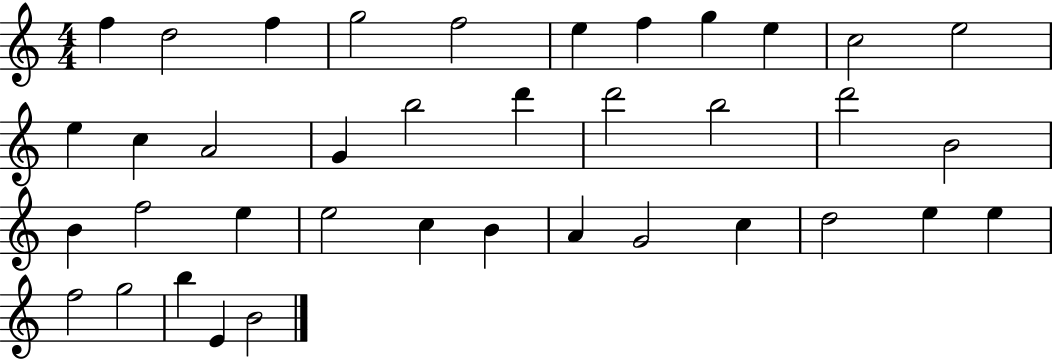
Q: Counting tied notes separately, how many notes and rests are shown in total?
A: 38